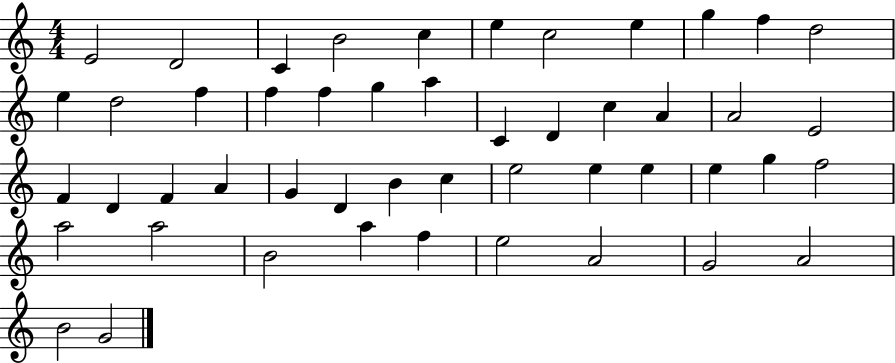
X:1
T:
M:4/4
L:1/8
K:C
E4 D4 | C2 B4 c2 | e2 c4 e2 | g2 f2 d4 |
e2 d4 f2 | f2 f2 g2 a2 | C2 D2 c2 A2 | A4 E4 |
F2 D2 F2 A2 | G2 D2 B2 c2 | e4 e2 e2 | e2 g2 f4 |
a4 a4 | B4 a2 f2 | e4 A4 | G4 A4 |
B4 G4 |]